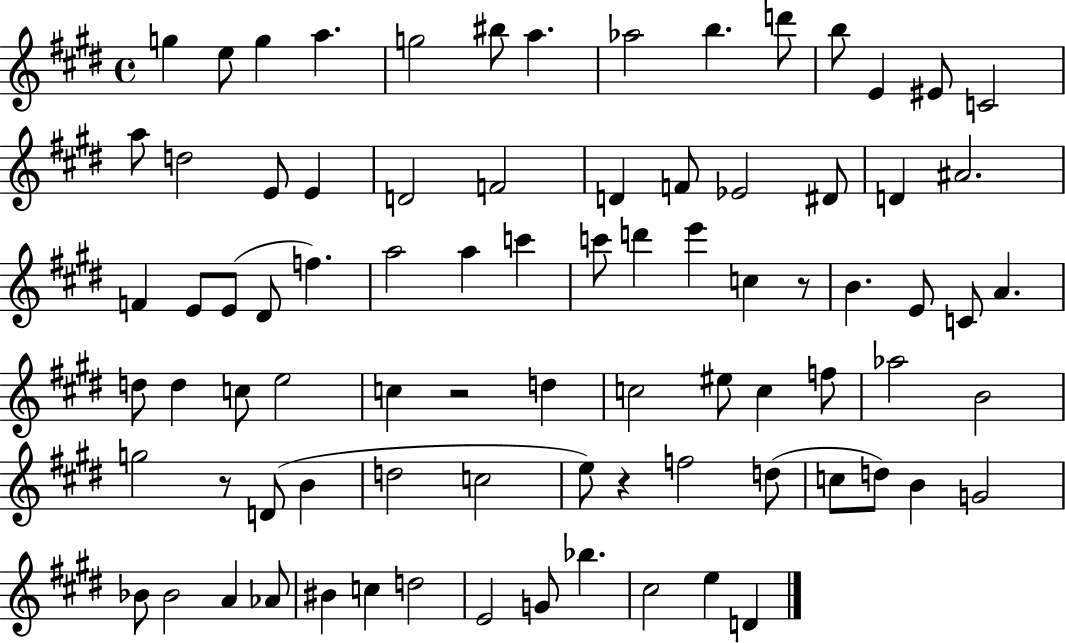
G5/q E5/e G5/q A5/q. G5/h B#5/e A5/q. Ab5/h B5/q. D6/e B5/e E4/q E#4/e C4/h A5/e D5/h E4/e E4/q D4/h F4/h D4/q F4/e Eb4/h D#4/e D4/q A#4/h. F4/q E4/e E4/e D#4/e F5/q. A5/h A5/q C6/q C6/e D6/q E6/q C5/q R/e B4/q. E4/e C4/e A4/q. D5/e D5/q C5/e E5/h C5/q R/h D5/q C5/h E#5/e C5/q F5/e Ab5/h B4/h G5/h R/e D4/e B4/q D5/h C5/h E5/e R/q F5/h D5/e C5/e D5/e B4/q G4/h Bb4/e Bb4/h A4/q Ab4/e B#4/q C5/q D5/h E4/h G4/e Bb5/q. C#5/h E5/q D4/q